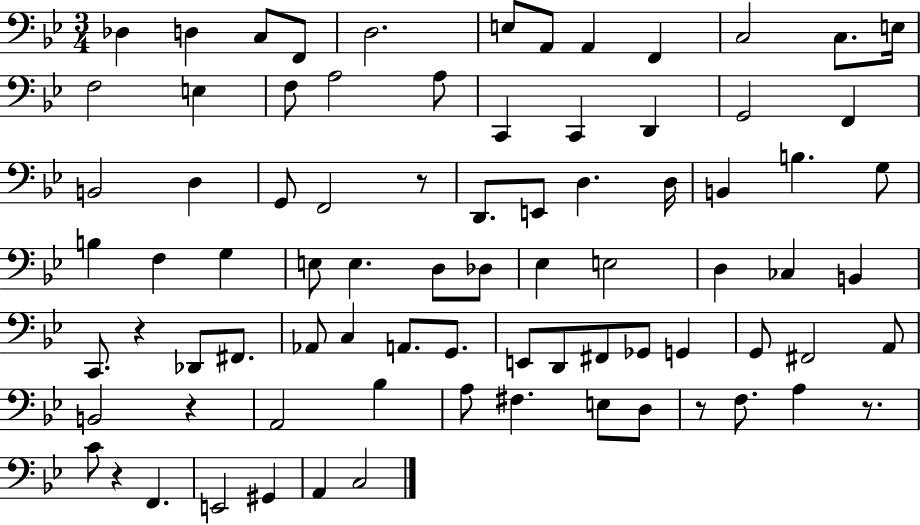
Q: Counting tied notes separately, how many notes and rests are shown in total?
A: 81